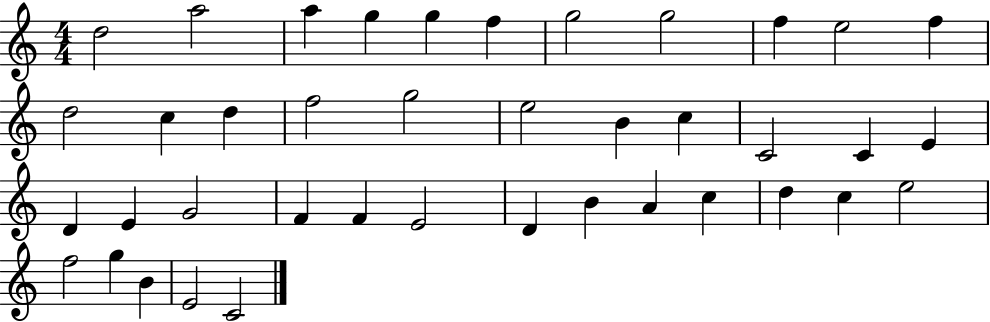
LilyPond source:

{
  \clef treble
  \numericTimeSignature
  \time 4/4
  \key c \major
  d''2 a''2 | a''4 g''4 g''4 f''4 | g''2 g''2 | f''4 e''2 f''4 | \break d''2 c''4 d''4 | f''2 g''2 | e''2 b'4 c''4 | c'2 c'4 e'4 | \break d'4 e'4 g'2 | f'4 f'4 e'2 | d'4 b'4 a'4 c''4 | d''4 c''4 e''2 | \break f''2 g''4 b'4 | e'2 c'2 | \bar "|."
}